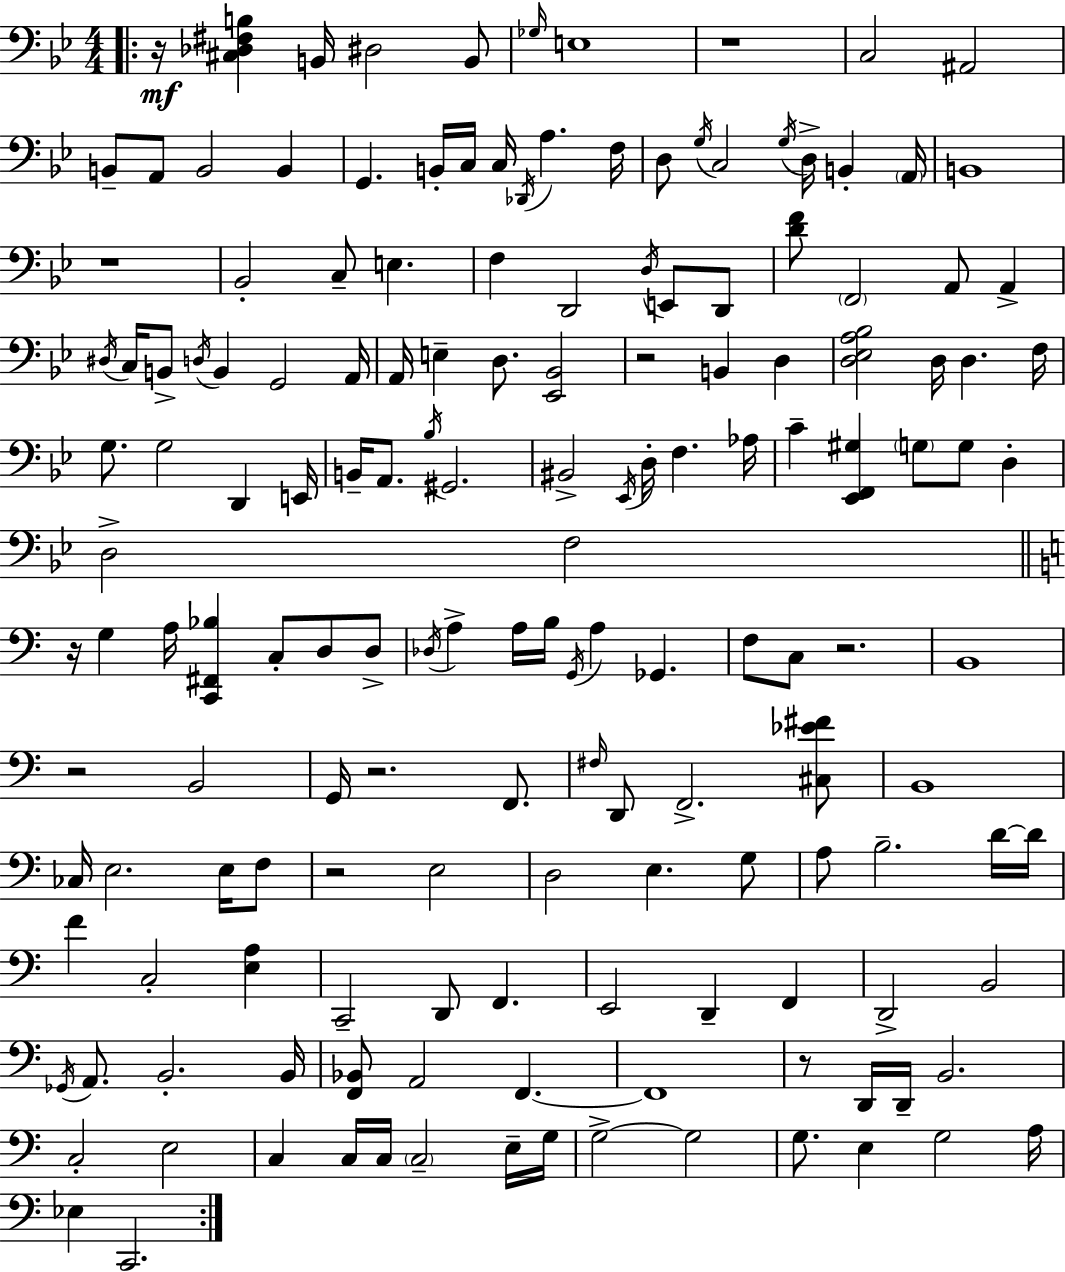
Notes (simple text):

R/s [C#3,Db3,F#3,B3]/q B2/s D#3/h B2/e {Gb3/s} E3/w R/w C3/h A#2/h B2/e A2/e B2/h B2/q G2/q. B2/s C3/s C3/s {Db2/s} A3/q. F3/s D3/e {G3/s} C3/h {G3/s} D3/s B2/q A2/s B2/w R/w Bb2/h C3/e E3/q. F3/q D2/h {D3/s} E2/e D2/e [D4,F4]/e F2/h A2/e A2/q {D#3/s} C3/s B2/e {D3/s} B2/q G2/h A2/s A2/s E3/q D3/e. [Eb2,Bb2]/h R/h B2/q D3/q [D3,Eb3,A3,Bb3]/h D3/s D3/q. F3/s G3/e. G3/h D2/q E2/s B2/s A2/e. {Bb3/s} G#2/h. B#2/h {Eb2/s} D3/s F3/q. Ab3/s C4/q [Eb2,F2,G#3]/q G3/e G3/e D3/q D3/h F3/h R/s G3/q A3/s [C2,F#2,Bb3]/q C3/e D3/e D3/e {Db3/s} A3/q A3/s B3/s {G2/s} A3/q Gb2/q. F3/e C3/e R/h. B2/w R/h B2/h G2/s R/h. F2/e. {F#3/s} D2/e F2/h. [C#3,Eb4,F#4]/e B2/w Cb3/s E3/h. E3/s F3/e R/h E3/h D3/h E3/q. G3/e A3/e B3/h. D4/s D4/s F4/q C3/h [E3,A3]/q C2/h D2/e F2/q. E2/h D2/q F2/q D2/h B2/h {Gb2/s} A2/e. B2/h. B2/s [F2,Bb2]/e A2/h F2/q. F2/w R/e D2/s D2/s B2/h. C3/h E3/h C3/q C3/s C3/s C3/h E3/s G3/s G3/h G3/h G3/e. E3/q G3/h A3/s Eb3/q C2/h.